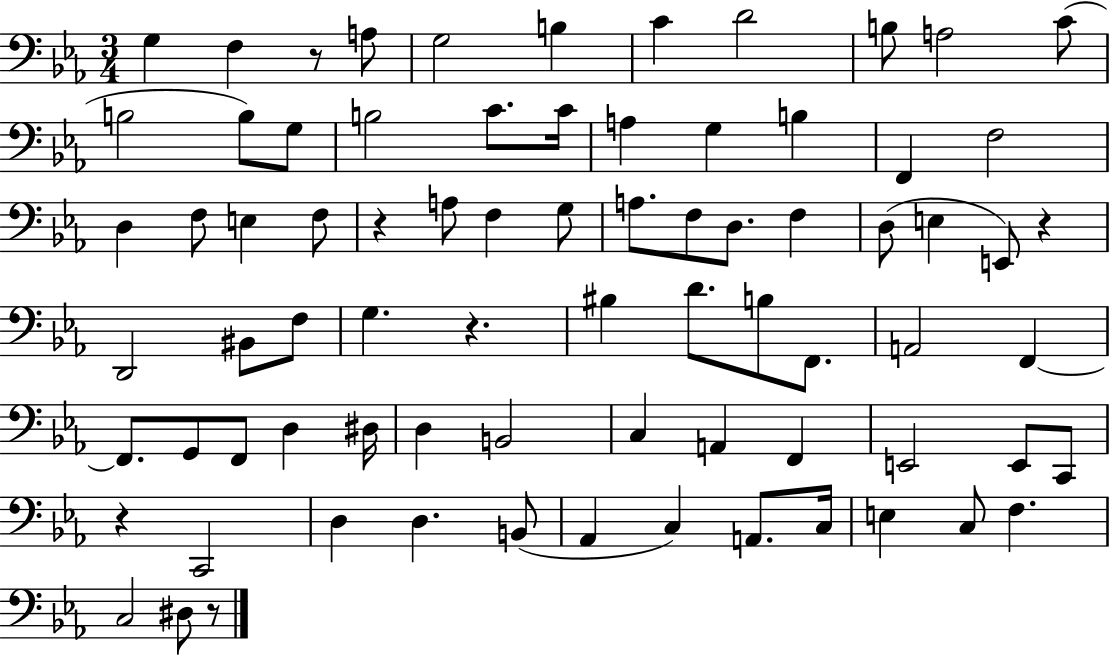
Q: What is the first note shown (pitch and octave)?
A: G3